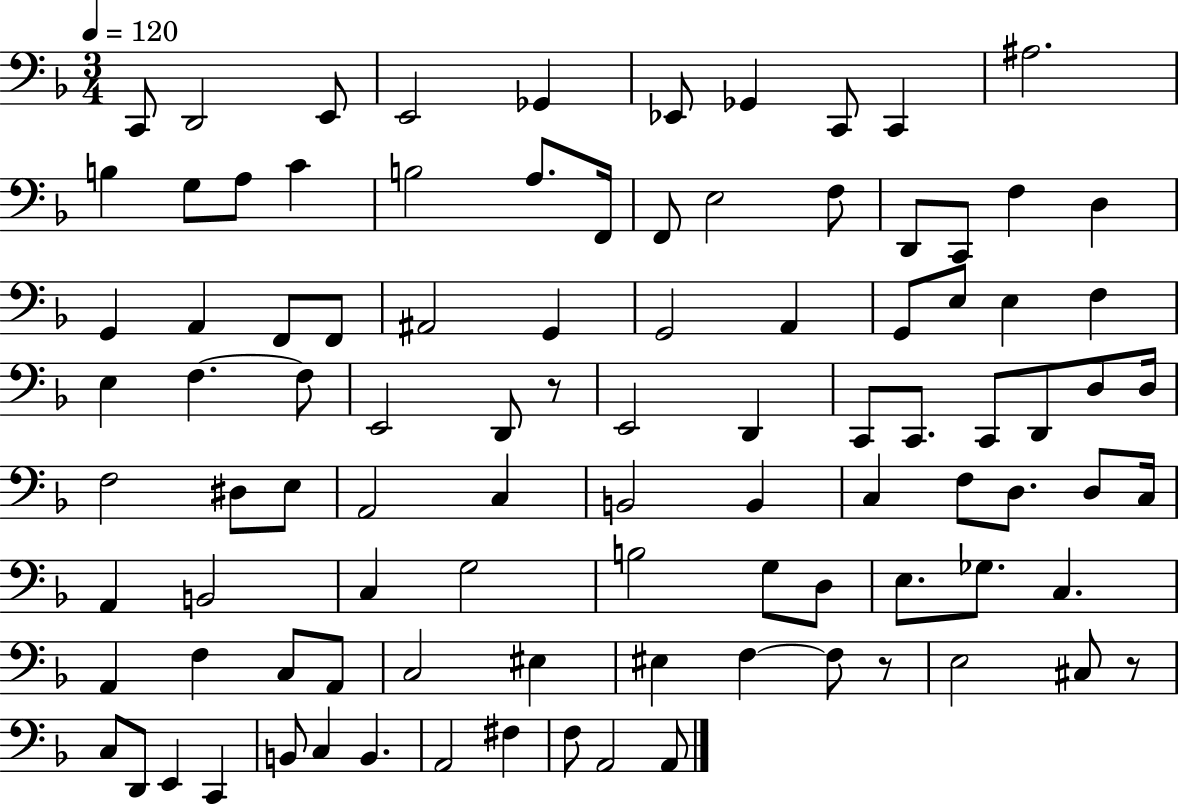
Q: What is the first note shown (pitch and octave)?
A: C2